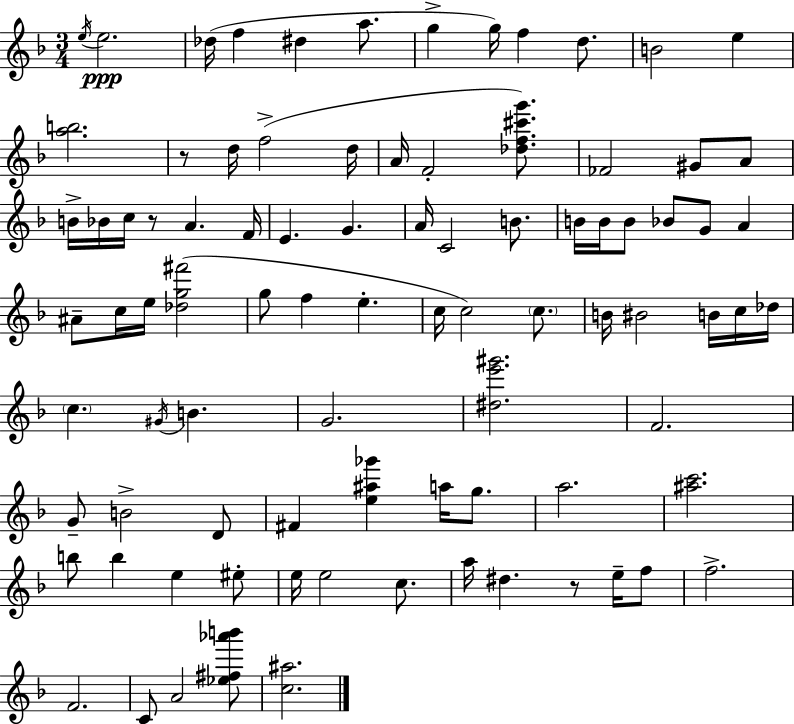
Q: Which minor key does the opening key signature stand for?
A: D minor